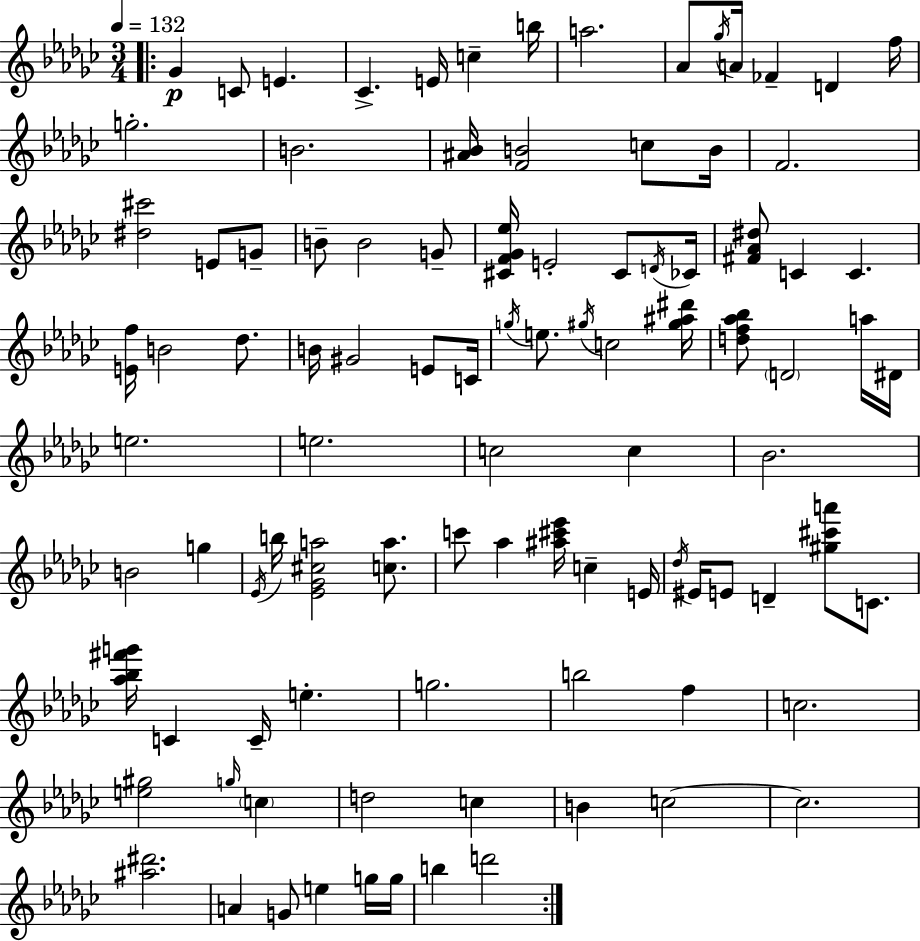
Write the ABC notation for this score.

X:1
T:
M:3/4
L:1/8
Q:1/4=132
K:Ebm
|: !p!G2 =C =E3 | !accent!C3 =E/2 !tenuto!=c2 =b/2 | =a6 | A {/g/2} =A/2 !tenuto!_F2 =D2 =f/2 |
.=g6 | =B6 | [^AB]/2 [F=B]4 =c =B/2 | F6 |
[^d^c']4 =E !tenuto!=G | !tenuto!=B =B4 !tenuto!=G | [^CFGe]/2 .=E4 ^C {/=D/2} _C/2 | [^FA^d] =C2 =C3 |
[=Ef]/2 =B4 d3/2 | =B/2 ^G4 =E =C/2 | {/=g/2} =e3/2 {/^g/2} =c4 [^g^a^d']/2 | [=dfab] =D4 =a/2 ^D/2 |
=e6 | =e6 | =c4 =c2 | B6 |
=B4 =g2 | {/E/2} =b/2 [EG^c=a]4 [=c=a]3/2 | =c' a2 [^a^c'e']/2 !tenuto!=c2 =E/2 | {/d/2} ^E/2 =E !tenuto!=D2 [^g^c'=a'] =C3/2 |
[ab^f'=g']/2 =C2 !tenuto!=C/2 .=e3 | =g6 | =b4 f2 | =c6 |
[=e^g]4 {=g/2} =c2 | =d4 =c2 | =B2 =c4- | =c6 |
[^a^d']6 | =A2 =G =e2 =g/2 =g/2 | =b2 =d'4 :|